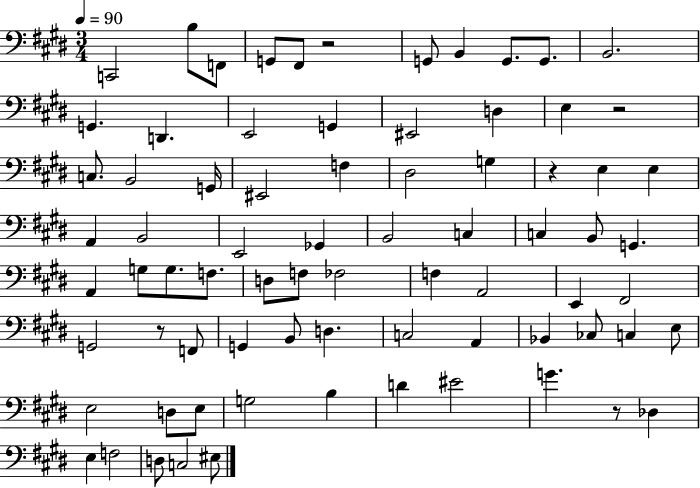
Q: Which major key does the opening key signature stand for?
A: E major